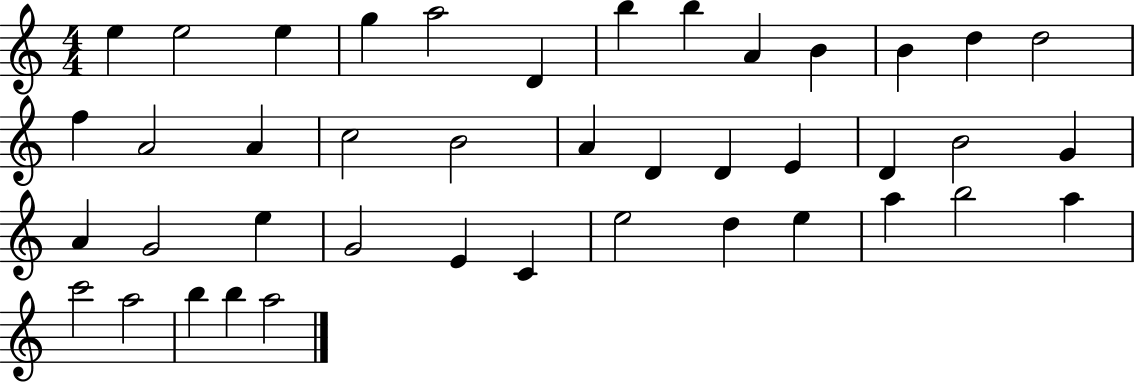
{
  \clef treble
  \numericTimeSignature
  \time 4/4
  \key c \major
  e''4 e''2 e''4 | g''4 a''2 d'4 | b''4 b''4 a'4 b'4 | b'4 d''4 d''2 | \break f''4 a'2 a'4 | c''2 b'2 | a'4 d'4 d'4 e'4 | d'4 b'2 g'4 | \break a'4 g'2 e''4 | g'2 e'4 c'4 | e''2 d''4 e''4 | a''4 b''2 a''4 | \break c'''2 a''2 | b''4 b''4 a''2 | \bar "|."
}